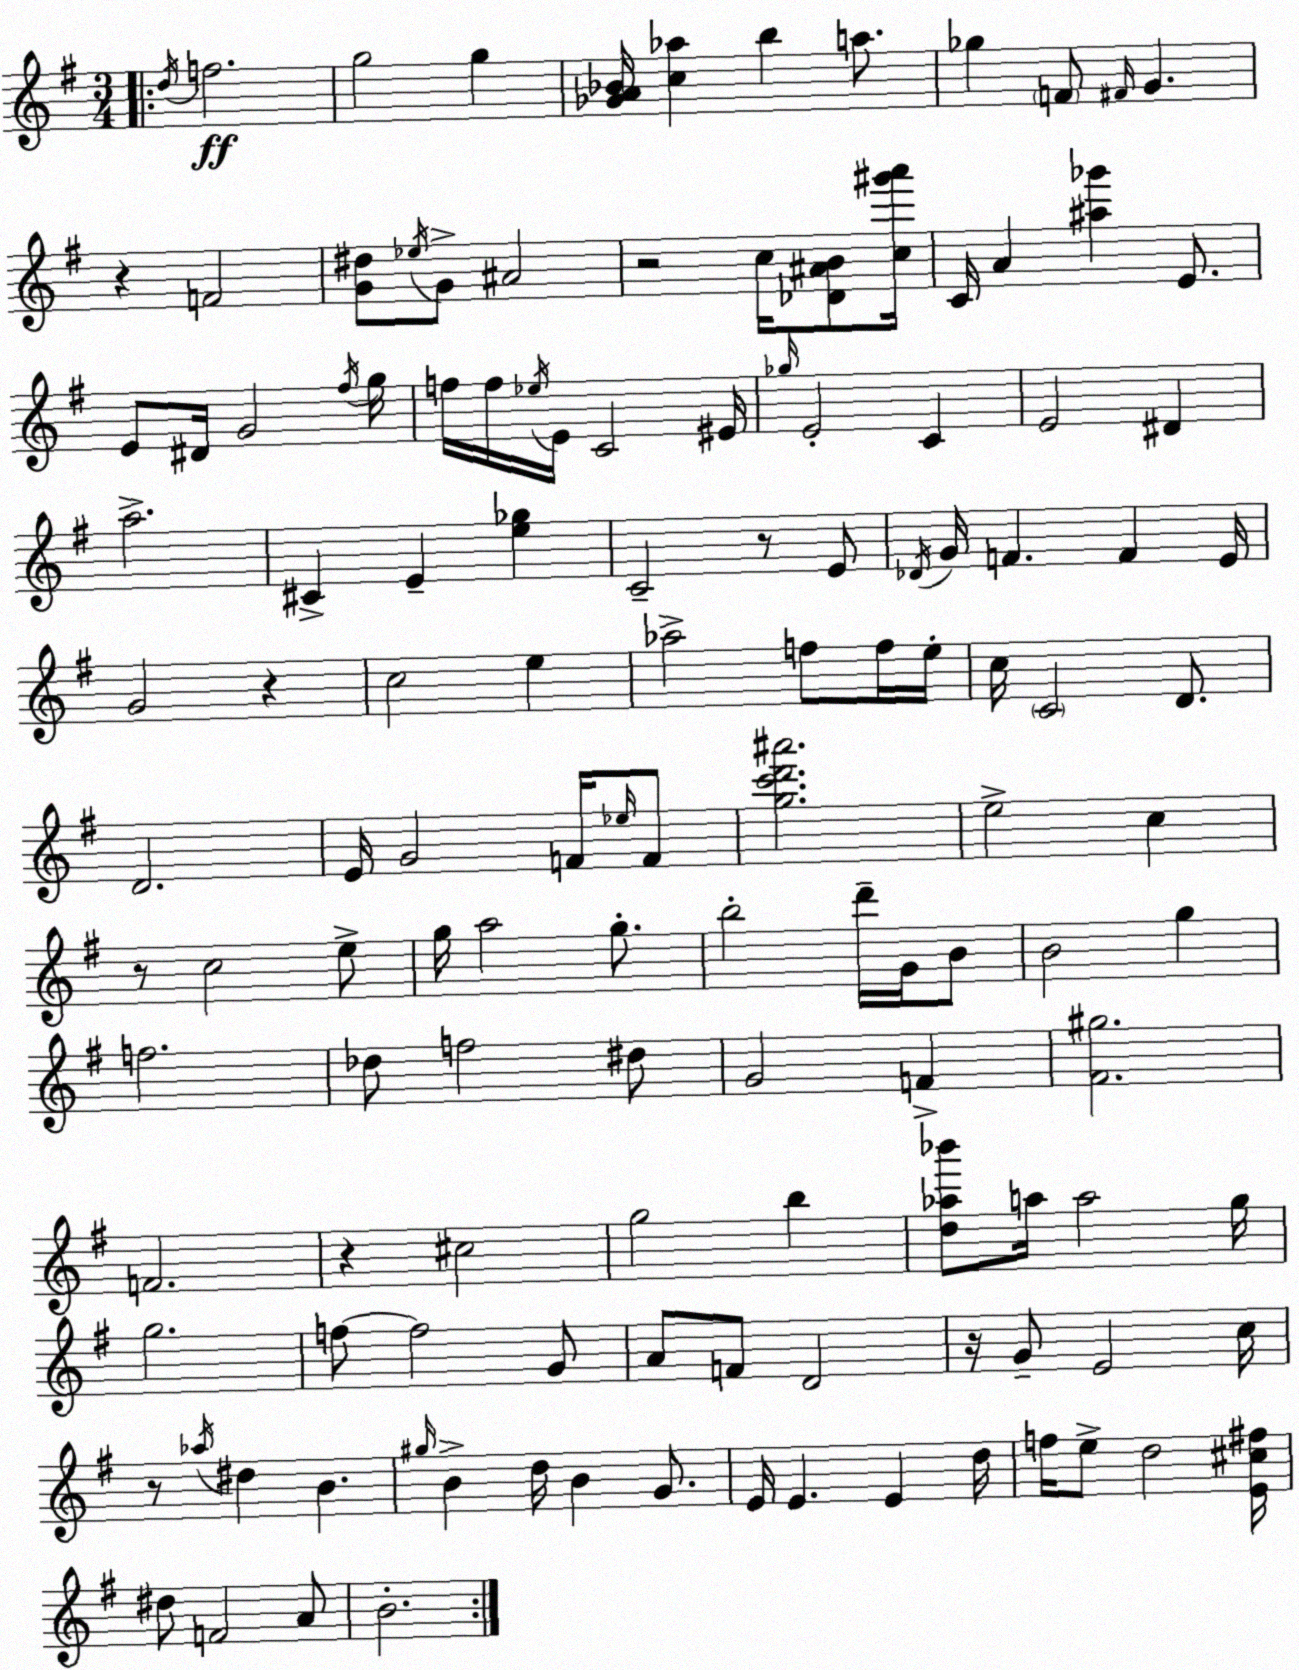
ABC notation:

X:1
T:
M:3/4
L:1/8
K:Em
|: {/d/2} !ff!=f6 | g4 g2 | [_GA_B]/2 [c_a]2 =b2 =a3/2 | _g2 =F {^F/2} =G3 |
z2 =F4 | [G^d] {/_e/2} !accent!G ^A4 | z4 c/2 [_D^AB] [c^g'=a']/2 | C/2 A2 [^a_g']2 E3/2 |
E ^D/2 G4 {/f/2} g/2 | =f/2 =f/2 {/_e/2} =E/2 C4 ^E/2 | {_g/2} .E4 C2 | E4 ^D2 |
!accent!a6 | !accent!^C2 !tenuto!E2 [e_g]2 | !tenuto!C4 z E | {/_D/2} G/2 =F3 =F2 E/2 |
G4 z2 | c4 e2 | !accent!_a4 =f =f/2 .e/2 | c/2 C4 D3/2 |
D6 | E/2 G4 =F/2 {_e/2} =F | [gc'd'^a']6 | !accent!e4 c2 |
z c4 !accent!e | g/2 a4 .g3/2 | .b4 !tenuto!d'/2 G/2 B | B4 g2 |
=f6 | _d =f4 ^d | G4 !accent!=F2 | [F^g]6 |
=F6 | z2 ^c4 | g4 b2 | [d_a_b'] =a/2 =a4 g/2 |
g6 | =f- =f4 G | A =F D4 | z/2 !tenuto!G E4 c/2 |
z {/_a/2} ^d2 B3 | {^g/2} !accent!B2 d/2 B2 =G3/2 | E/2 E3 E2 d/2 | =f/2 !accent!e d4 [E^c^f]/2 |
^d =F4 A | .B6 :|